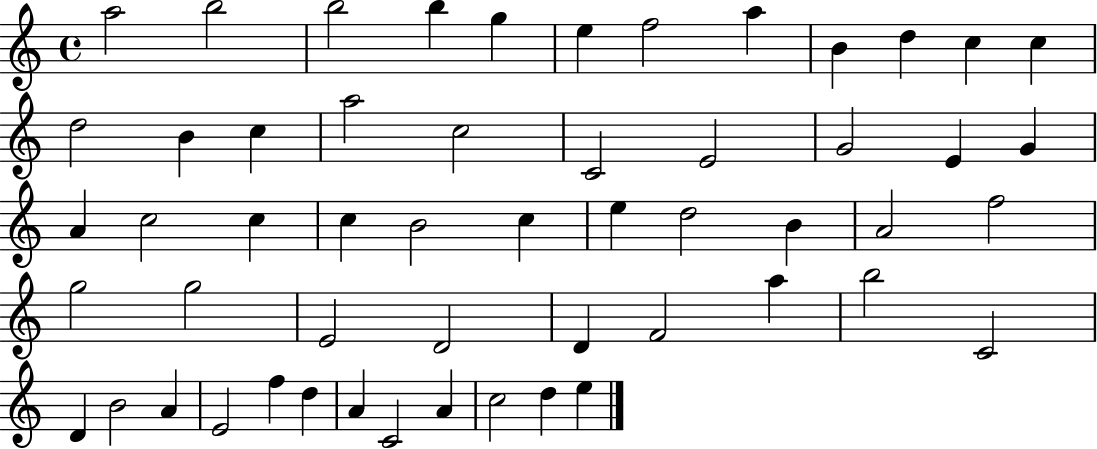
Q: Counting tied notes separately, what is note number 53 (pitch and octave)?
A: D5